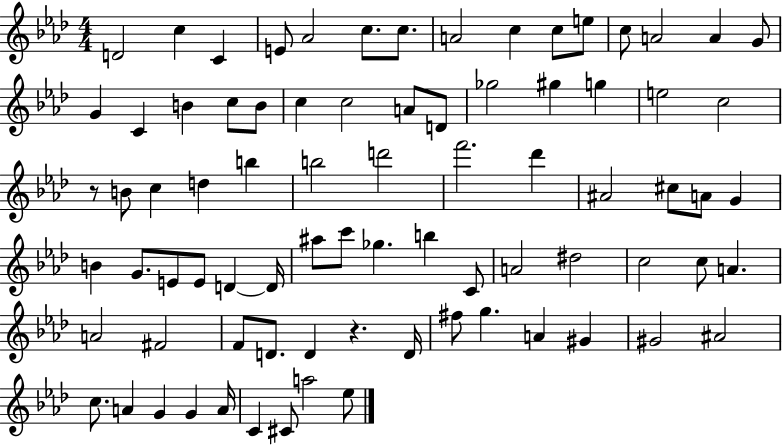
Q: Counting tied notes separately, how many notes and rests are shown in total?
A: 80